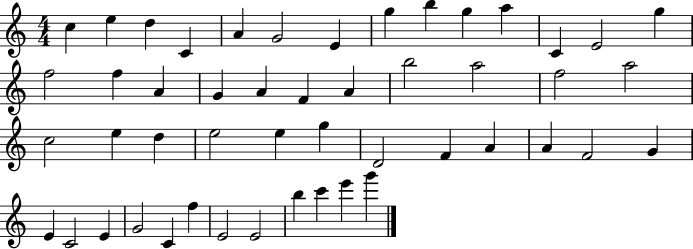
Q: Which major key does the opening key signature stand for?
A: C major